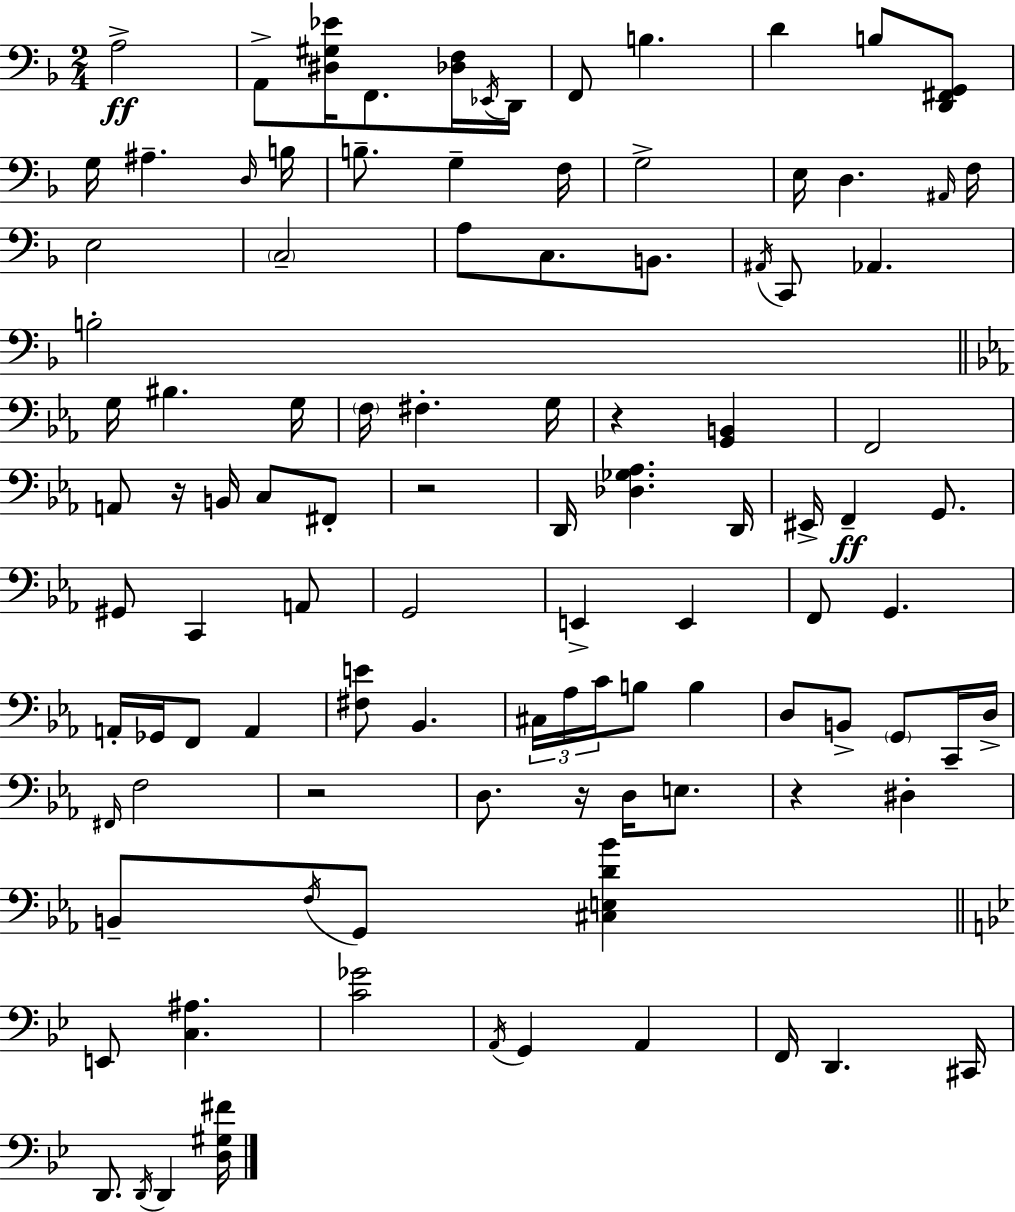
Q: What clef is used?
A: bass